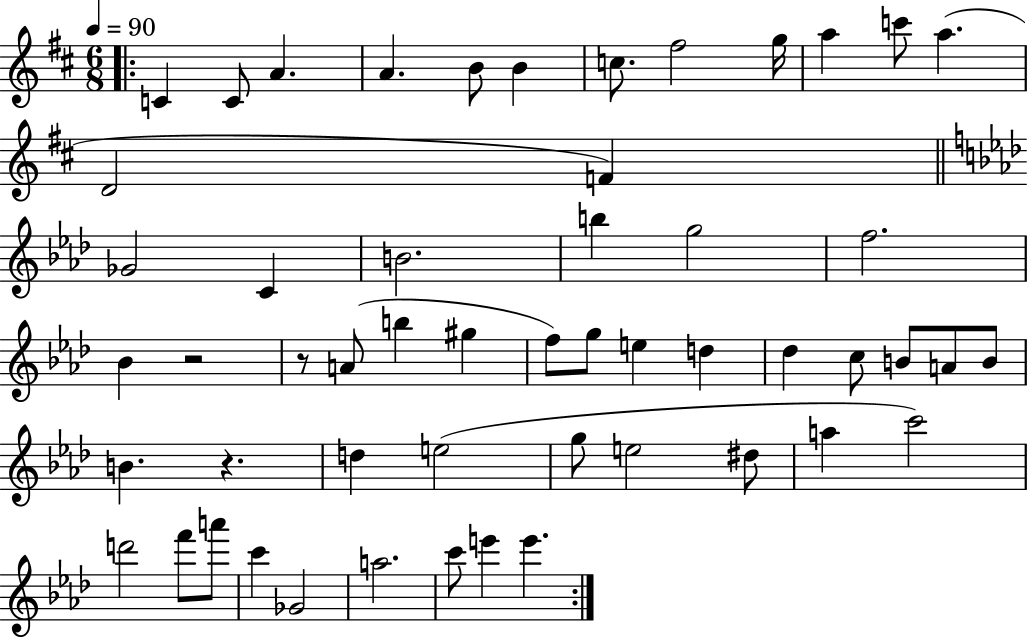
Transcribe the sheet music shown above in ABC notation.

X:1
T:
M:6/8
L:1/8
Q:1/4=90
K:D
|: =C2 =C A3 | A3 B B2 | =c3/2 f4 g/2 | a2 =c' (a3 |
D4 =F2) ||
K:Fm
_G4 C2 | =B6 | =b2 g4 | f6 |
B2 z4 | z (=A =b2 ^g2 | f) g =e2 =d2 | d2 c =B =A =B |
=B3 z3 | =d2 (=e4 | g =e4 ^d | =a2 c'4) |
=d'4 f' =a' | c'2 _G4 | =a6 | c' =e'2 =e'3 :|